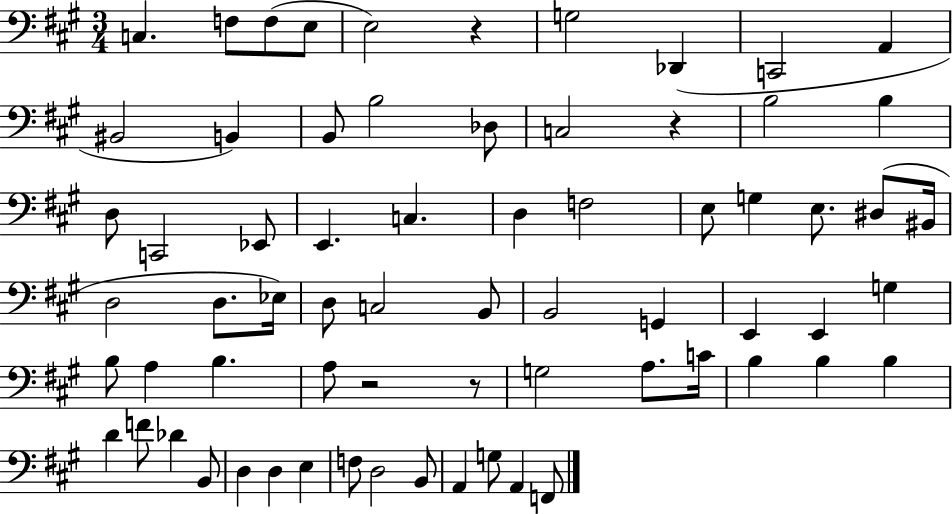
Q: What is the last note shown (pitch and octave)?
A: F2